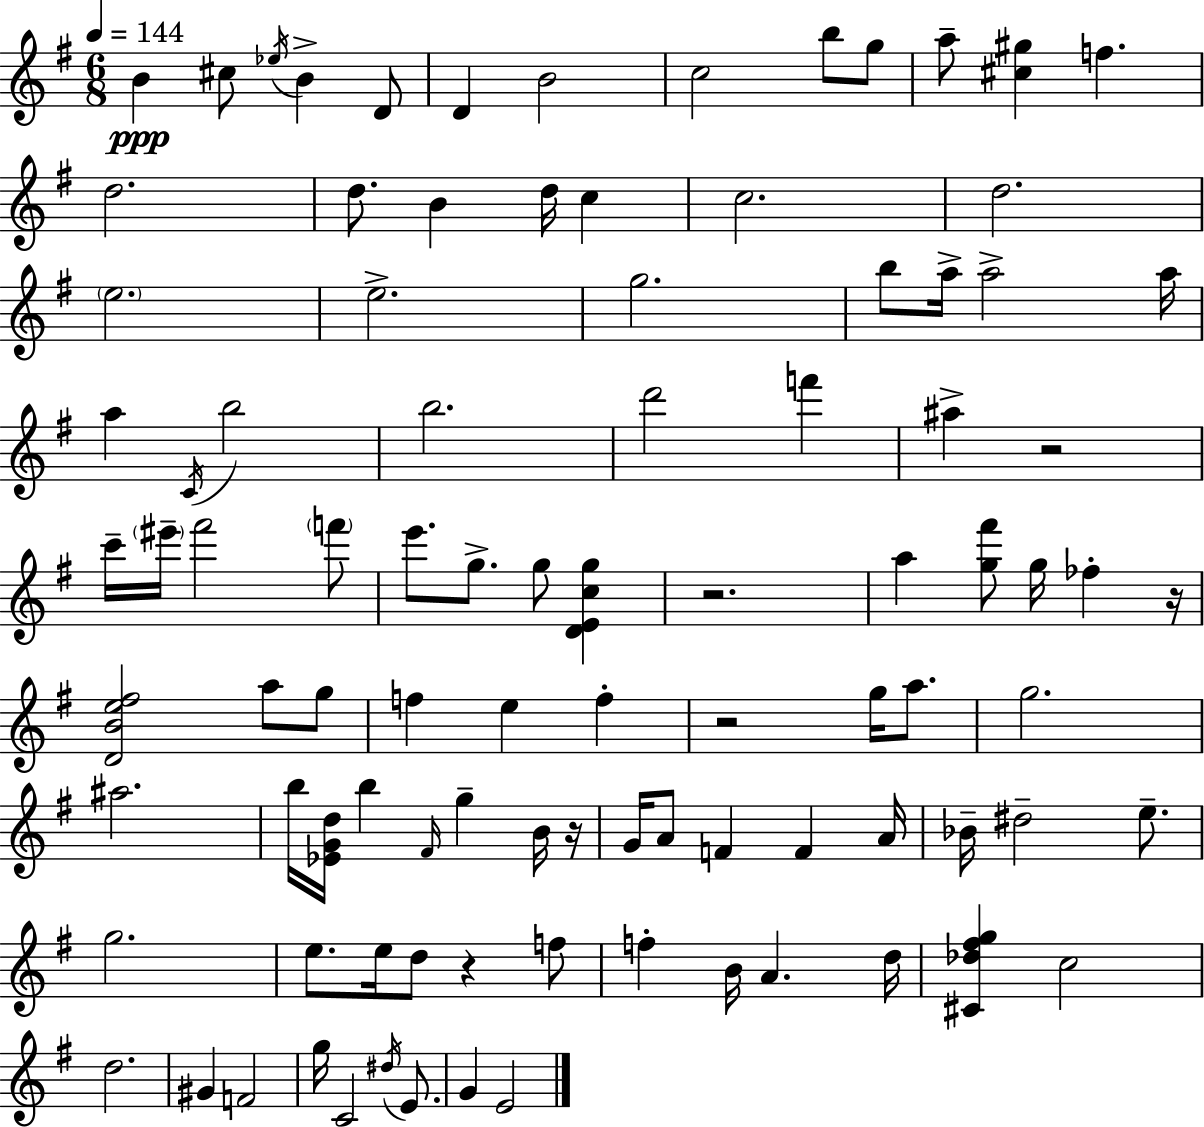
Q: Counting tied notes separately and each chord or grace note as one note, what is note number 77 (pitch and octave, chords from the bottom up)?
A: B4